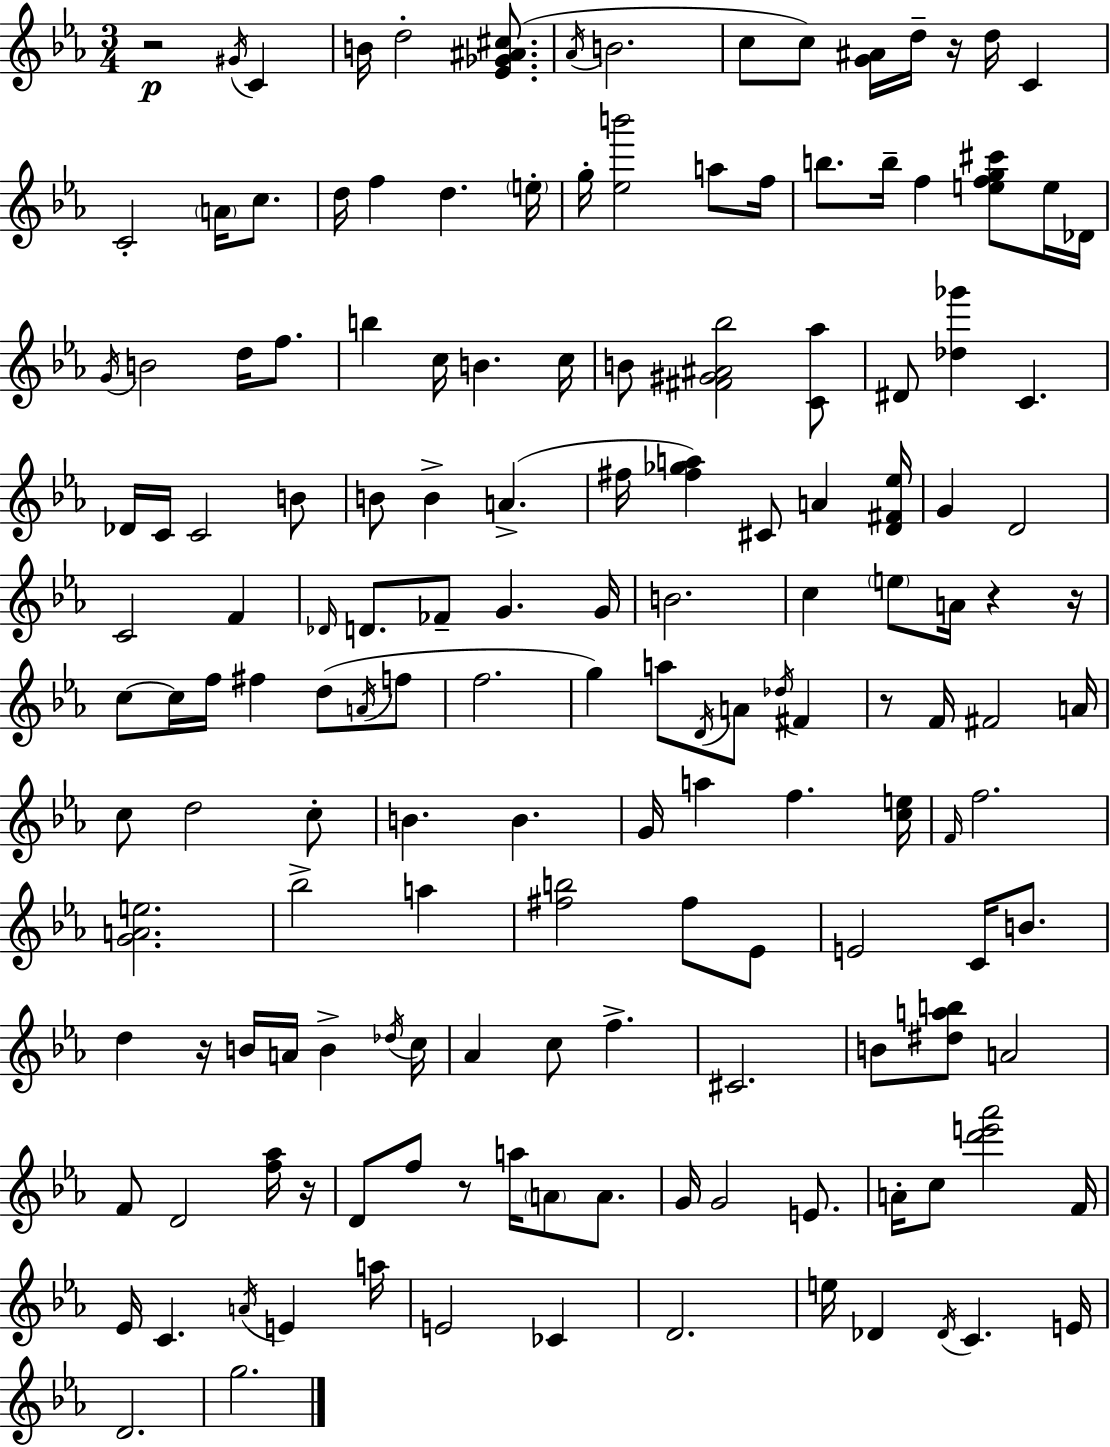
{
  \clef treble
  \numericTimeSignature
  \time 3/4
  \key c \minor
  r2\p \acciaccatura { gis'16 } c'4 | b'16 d''2-. <ees' ges' ais' cis''>8.( | \acciaccatura { aes'16 } b'2. | c''8 c''8) <g' ais'>16 d''16-- r16 d''16 c'4 | \break c'2-. \parenthesize a'16 c''8. | d''16 f''4 d''4. \parenthesize e''16-. | g''16-. <ees'' b'''>2 a''8 f''16 | b''8. b''16-- f''4 <e'' f'' g'' cis'''>8 e''16 des'16 | \break \acciaccatura { g'16 } b'2 d''16 f''8. | b''4 c''16 b'4. c''16 | b'8 <fis' gis' ais' bes''>2 <c' aes''>8 | dis'8 <des'' ges'''>4 c'4. | \break des'16 c'16 c'2 b'8 | b'8 b'4-> a'4.->( | fis''16 <fis'' ges'' a''>4) cis'8 a'4 <d' fis' ees''>16 | g'4 d'2 | \break c'2 f'4 | \grace { des'16 } d'8. fes'8-- g'4. g'16 | b'2. | c''4 \parenthesize e''8 a'16 r4 r16 | \break c''8~ c''16 f''16 fis''4 d''8( \acciaccatura { a'16 } f''8 | f''2. | g''4) a''8 \acciaccatura { d'16 } a'8 \acciaccatura { des''16 } fis'4 | r8 f'16 fis'2 a'16 | \break c''8 d''2 c''8-. | b'4. b'4. | g'16 a''4 f''4. <c'' e''>16 | \grace { f'16 } f''2. | \break <g' a' e''>2. | bes''2-> a''4 | <fis'' b''>2 fis''8 ees'8 | e'2 c'16 b'8. | \break d''4 r16 b'16 a'16 b'4-> \acciaccatura { des''16 } c''16 | aes'4 c''8 f''4.-> | cis'2. | b'8 <dis'' a'' b''>8 a'2 | \break f'8 d'2 <f'' aes''>16 r16 | d'8 f''8 r8 a''16 \parenthesize a'8 a'8. | g'16 g'2 e'8. | a'16-. c''8 <d''' e''' aes'''>2 f'16 | \break ees'16 c'4. \acciaccatura { a'16 } e'4 a''16 | e'2 ces'4 | d'2. | e''16 des'4 \acciaccatura { des'16 } c'4. e'16 | \break d'2. | g''2. | \bar "|."
}